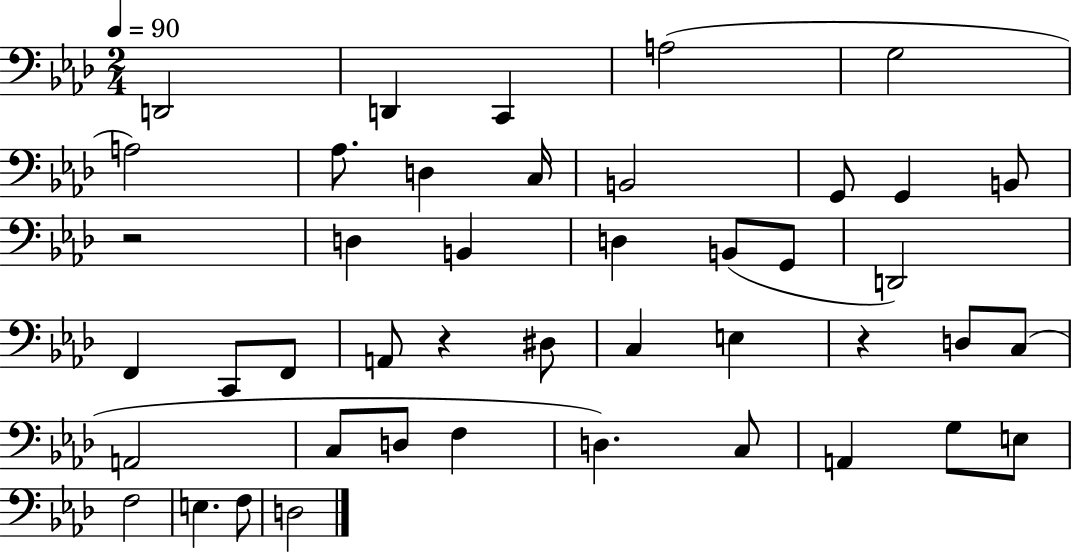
X:1
T:
M:2/4
L:1/8
Q:1/4=90
K:Ab clef=bass
=D,,4 | =D,,2 C,,2 | (=A,4 | G,4 |
=A,4) | A,3/2 =D,2 C,/2 | =B,,4 | G,, G,,2 =B,, |
z4 | =D,2 =B,,2 | =D,2 (=B,, G,, | =D,,4) |
F,,2 C,, F,, | =A,, z2 ^D, | C,2 =E,2 | z2 =D, (C, |
=A,,4 | C, =D, F,2 | =D,3) C, | =A,,2 G, =E, |
F,4 | =E,3 F, | =D,4 |]